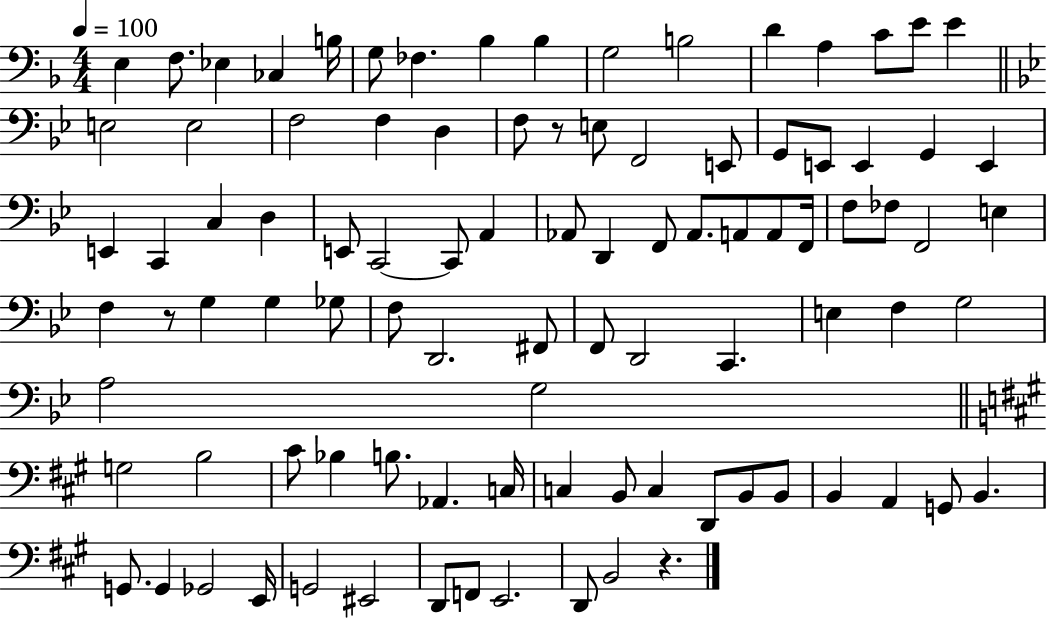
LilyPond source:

{
  \clef bass
  \numericTimeSignature
  \time 4/4
  \key f \major
  \tempo 4 = 100
  e4 f8. ees4 ces4 b16 | g8 fes4. bes4 bes4 | g2 b2 | d'4 a4 c'8 e'8 e'4 | \break \bar "||" \break \key bes \major e2 e2 | f2 f4 d4 | f8 r8 e8 f,2 e,8 | g,8 e,8 e,4 g,4 e,4 | \break e,4 c,4 c4 d4 | e,8 c,2~ c,8 a,4 | aes,8 d,4 f,8 aes,8. a,8 a,8 f,16 | f8 fes8 f,2 e4 | \break f4 r8 g4 g4 ges8 | f8 d,2. fis,8 | f,8 d,2 c,4. | e4 f4 g2 | \break a2 g2 | \bar "||" \break \key a \major g2 b2 | cis'8 bes4 b8. aes,4. c16 | c4 b,8 c4 d,8 b,8 b,8 | b,4 a,4 g,8 b,4. | \break g,8. g,4 ges,2 e,16 | g,2 eis,2 | d,8 f,8 e,2. | d,8 b,2 r4. | \break \bar "|."
}